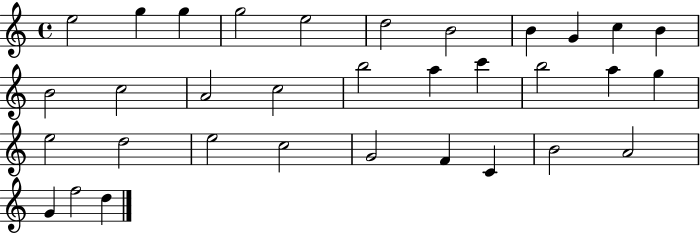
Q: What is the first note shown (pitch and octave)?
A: E5